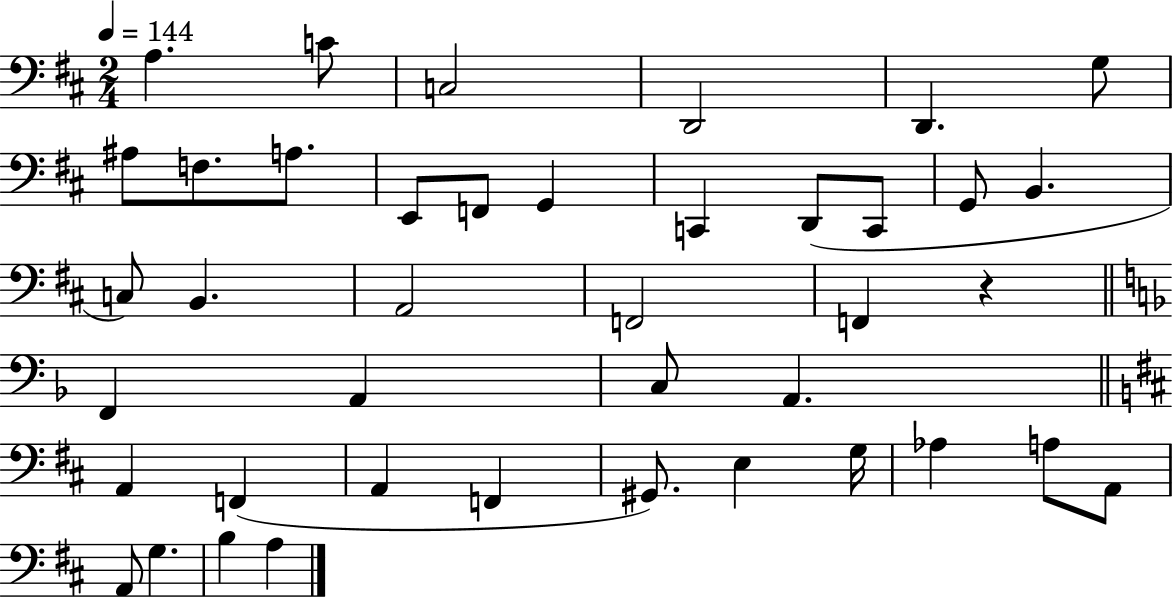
{
  \clef bass
  \numericTimeSignature
  \time 2/4
  \key d \major
  \tempo 4 = 144
  a4. c'8 | c2 | d,2 | d,4. g8 | \break ais8 f8. a8. | e,8 f,8 g,4 | c,4 d,8( c,8 | g,8 b,4. | \break c8) b,4. | a,2 | f,2 | f,4 r4 | \break \bar "||" \break \key d \minor f,4 a,4 | c8 a,4. | \bar "||" \break \key b \minor a,4 f,4( | a,4 f,4 | gis,8.) e4 g16 | aes4 a8 a,8 | \break a,8 g4. | b4 a4 | \bar "|."
}